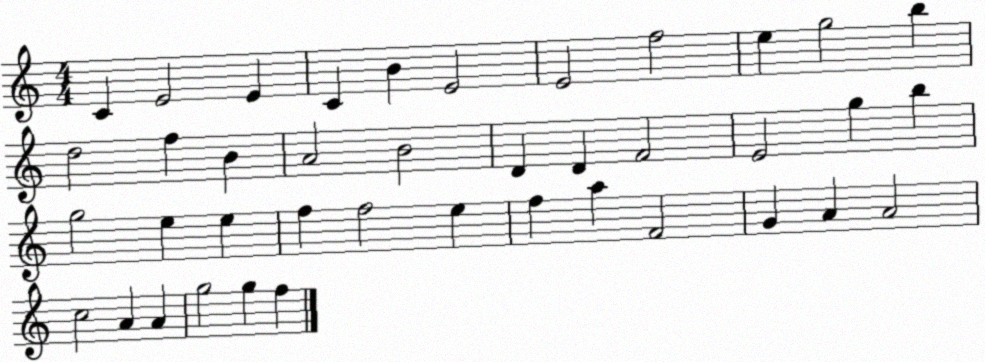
X:1
T:
M:4/4
L:1/8
K:C
C2 E4 E2 | C2 B2 E4 | E4 f4 | e2 g4 b2 |
d4 f2 B2 | A4 B4 | D2 D2 F4 | E4 g2 b2 |
g4 e2 e2 | f2 f4 e2 | f2 a2 F4 | G2 A2 A4 |
c4 A2 A2 | g4 g2 f2 |]